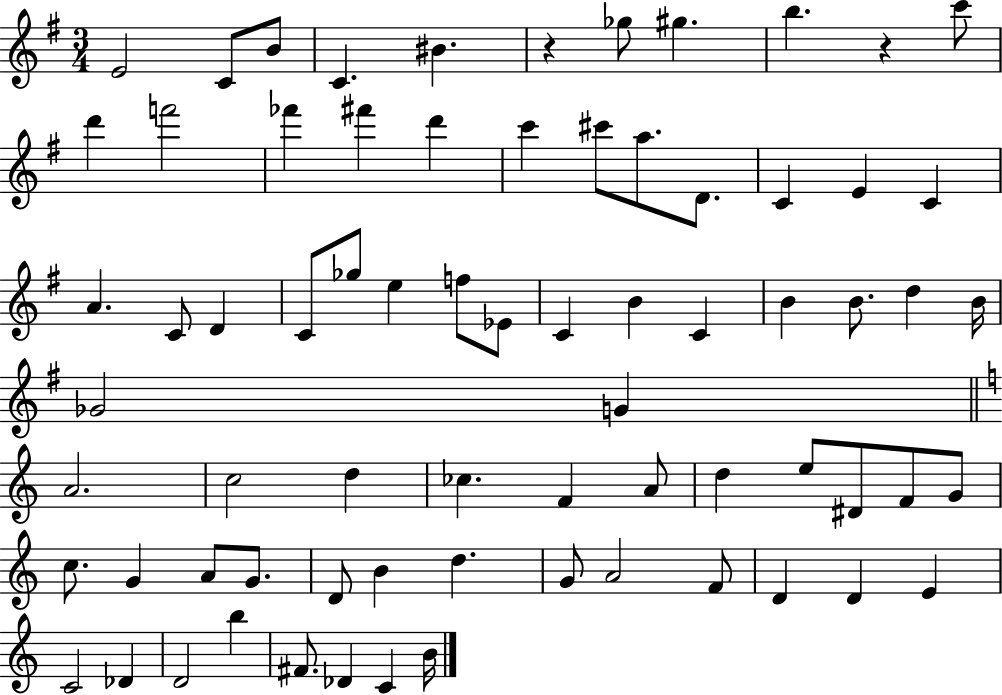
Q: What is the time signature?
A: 3/4